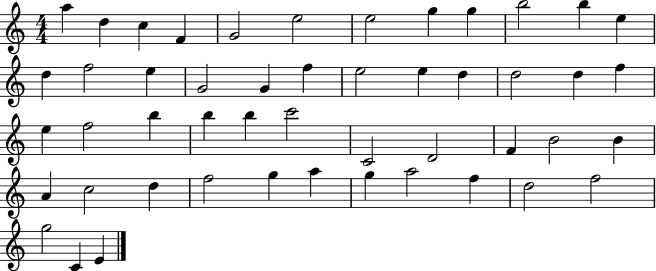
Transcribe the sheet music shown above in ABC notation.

X:1
T:
M:4/4
L:1/8
K:C
a2 d2 c2 F2 | G4 e4 | e4 g2 g2 | b4 b2 e2 |
d2 f4 e2 | G4 G2 f2 | e4 e2 d2 | d4 d2 f2 |
e2 f4 b2 | b2 b2 c'4 | C4 D4 | F2 B4 B2 |
A2 c4 d2 | f4 g2 a2 | g2 a4 f2 | d4 f4 |
g4 C2 E2 |]